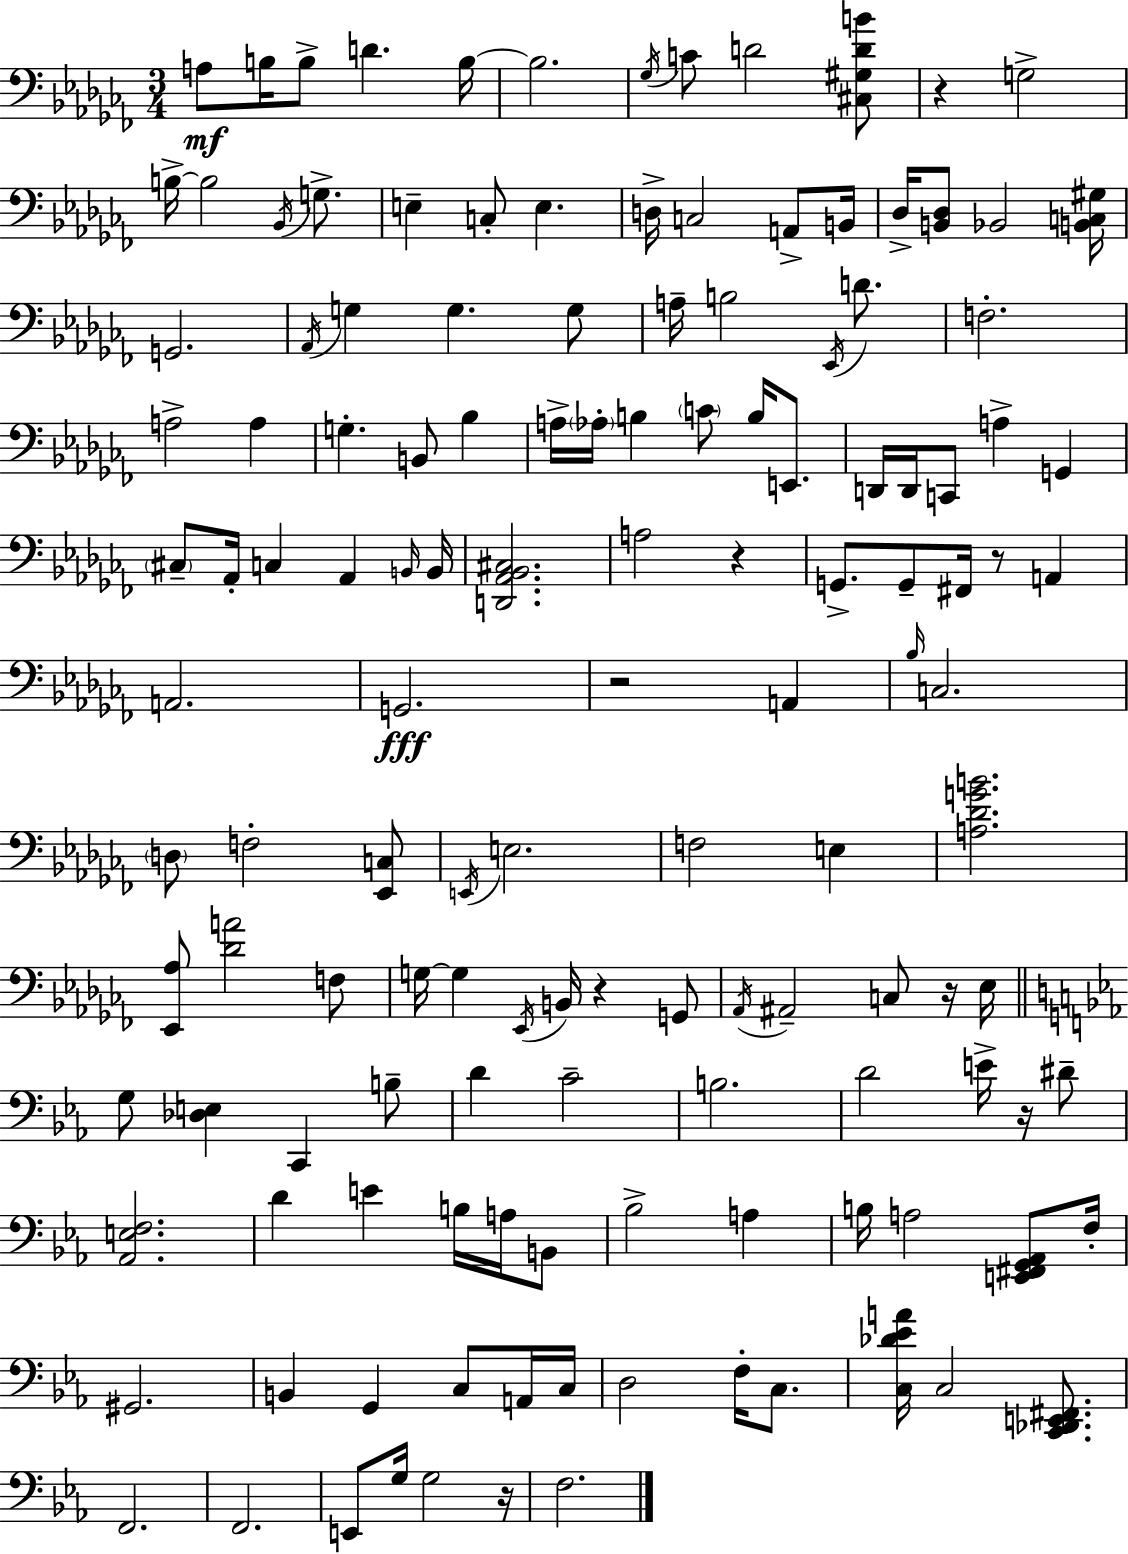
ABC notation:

X:1
T:
M:3/4
L:1/8
K:Abm clef=bass
!mf!=A, =B,/2 !accent!=B, =D3 =B,/2- | =B,6 | {/G,/2} =C =D4 [^C,^G,=D=B] | z2 !accent!=G,4 |
!accent!=B,/2- =B,4 {/_B,,/2} !accent!=G,3/2 | !tenuto!=E,2 .=C, =E,3 | !accent!=D,/2 =C,4 !accent!=A,, =B,,/2 | !accent!D,/2 [=B,,D,] _B,,4 [=B,,=C,^G,]/2 |
=G,,6 | {/A,,/2} =G,2 =G,3 =G, | !tenuto!=A,/2 =B,4 {/E,,/2} =D3/2 | .=F,6 |
!accent!=A,4 =A,2 | .=G,3 =B,, _B,2 | !accent!=A,/2 ._A,/2 =B,2 =C =B,/2 =E,,3/2 | =D,,/2 =D,,/2 =C,, !accent!=A,2 =G,,2 |
!tenuto!^C, .A,,/2 =C,2 A,,2 {=B,,/2} =B,,/2 | [=D,,A,,B,,^C,]6 | =A,4 z2 | !accent!=G,,3/2 !tenuto!=G,, ^F,,/2 z =A,,2 |
=A,,6 | !fff!=G,,6 | z4 =A,,2 | {B,/2} =C,6 |
=D, .=F,4 [E,,=C,] | {/=E,,/2} =E,6 | =F,4 =E,2 | [=A,D=G=B]6 |
[E,,A,] [D=A]4 =F, | =G,/2- =G,2 {/E,,/2} =B,,/2 z2 =G,, | {/A,,/2} !tenuto!^A,,4 =C, z/2 E,/2 ||
K:Eb clef=bass
G, [_D,=E,]2 C,,2 !tenuto!=B, | D2 !tenuto!C4 | =B,6 | D4 !accent!=E/2 z/2 !tenuto!^D |
[A,,=E,F,]6 | D2 =E2 =B,/2 =A,/2 =B,, | !accent!B,4 =A,2 | =B,/2 =A,4 [=E,,^F,,G,,_A,,] .=F,/2 |
^G,,6 | =B,,2 G,,2 C, =A,,/2 C,/2 | D,4 .F,/2 C,3/2 | [C,_DE=A]/2 C,4 [C,,_D,,=E,,^F,,]3/2 |
F,,6 | F,,6 | =E,, G,/2 G,4 z/2 | F,6 |]